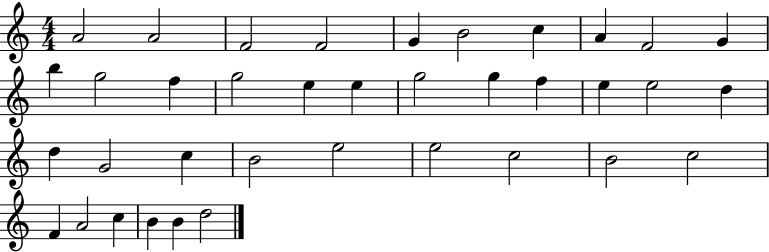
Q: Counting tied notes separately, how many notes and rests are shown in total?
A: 37